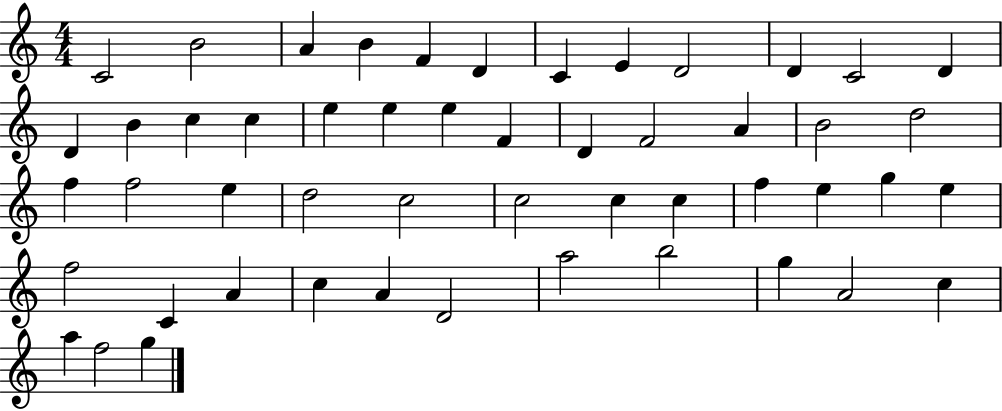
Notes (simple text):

C4/h B4/h A4/q B4/q F4/q D4/q C4/q E4/q D4/h D4/q C4/h D4/q D4/q B4/q C5/q C5/q E5/q E5/q E5/q F4/q D4/q F4/h A4/q B4/h D5/h F5/q F5/h E5/q D5/h C5/h C5/h C5/q C5/q F5/q E5/q G5/q E5/q F5/h C4/q A4/q C5/q A4/q D4/h A5/h B5/h G5/q A4/h C5/q A5/q F5/h G5/q